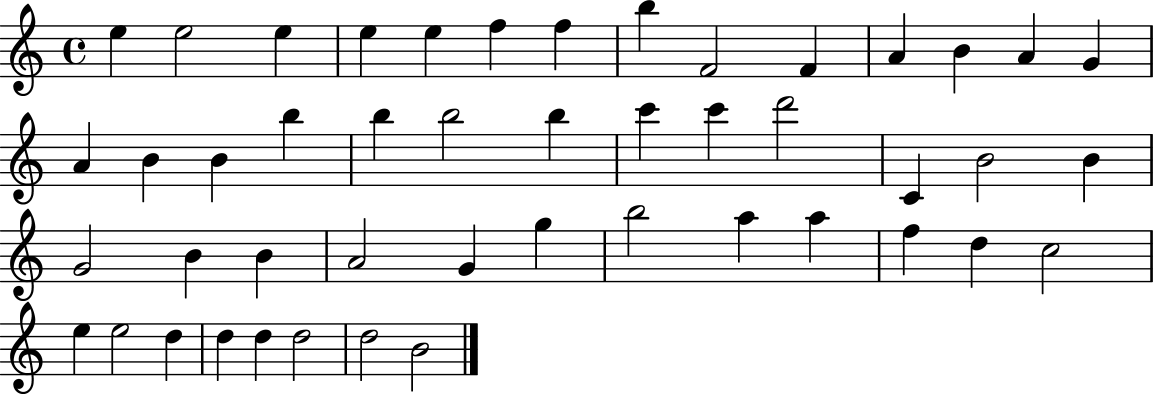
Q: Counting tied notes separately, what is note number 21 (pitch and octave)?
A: B5